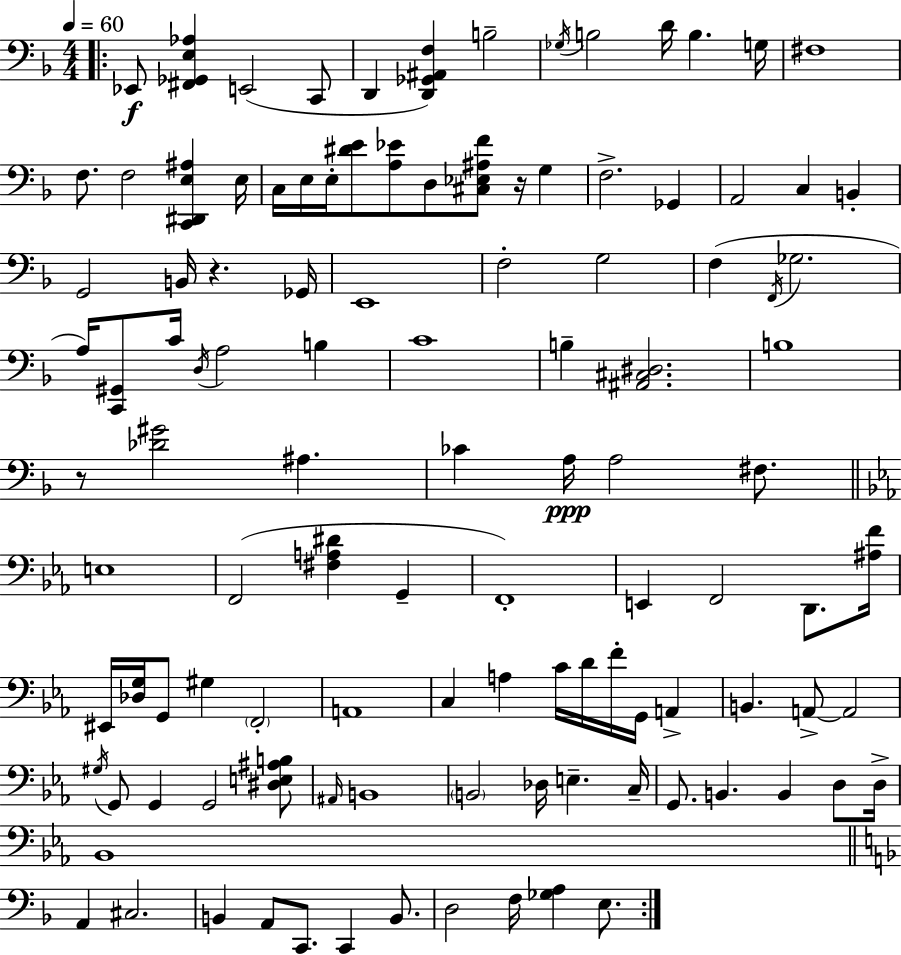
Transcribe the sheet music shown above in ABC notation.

X:1
T:
M:4/4
L:1/8
Q:1/4=60
K:F clef=bass
|: !f!_E,, [^F,,_G,,=E,_A,]2 (=E,,4 C,, | D,,2 [D,,_G,,^A,,F,]2) !tenuto!=B,4 | {/_G,/2} =B,4 D/2 =B,3 =G,/2 | ^F,8 |
F,3/2 F,4 [C,,^D,,E,^A,]2 E,/2 | C,/2 E,/2 .E,/2 [^DE] [A,_E] =D, [^C,_E,^A,F] z/2 G,2 | !accent!F,6 _G,,2 | A,,4 C,2 .=B,,2 |
G,,4 =B,,/2 z3 _G,,/2 | E,,8 | .F,4 G,4 | (F,2 {/F,,/2} _G,6 |
A,/2) [C,,^G,,] C/2 {/D,/2} A,4 =B,2 | C8 | !tenuto!=B,2 [^A,,^C,^D,]6 | =B,8 |
z [_D^G]4 ^A,3 | _C2 !ppp!A,/2 A,4 ^F,3/2 ||
K:Cm clef=bass
=E,8 | (F,,4 [^F,=A,^D]2 !tenuto!G,,2 | .F,,8) | =E,,2 F,,4 D,,3/2 [^A,F]/2 |
^E,,/2 [_D,G,]/2 G,, ^G,2 .F,,4 | =A,,8 | C,2 =A,2 C/2 D/2 .F/2 G,,/2 !accent!=A,,2 | =B,,3 !accent!=A,,- =A,,4 |
{/^G,/2} =G,, =G,,2 =G,,4 [^D,=E,^A,=B,] | {^A,,/2} =B,,8 | =B,,4 _D,/2 !tenuto!=E,3 !tenuto!C,/2 | G,,3/2 =B,,3 =B,,2 D, !accent!D,/2 |
B,,8 ||
K:Dm clef=bass
A,,2 ^C,6 | =B,,2 A,, C,,3/2 C,,2 =B,,3/2 | D,4 F,/2 [_G,A,]2 E,3/2 :|